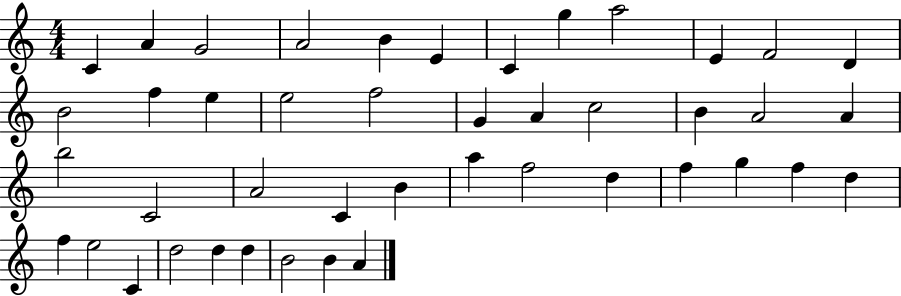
X:1
T:
M:4/4
L:1/8
K:C
C2 A2 G4 | A4 B2 E2 | C2 g2 a4 | E2 F4 D2 |
B4 f2 e2 | e4 f4 | G2 A2 c4 | B2 A4 A2 |
b4 C4 | A4 C2 B2 | a2 f4 d2 | f2 g2 f2 d2 |
f2 e4 C2 | d4 d2 d2 | B4 B2 A2 |]